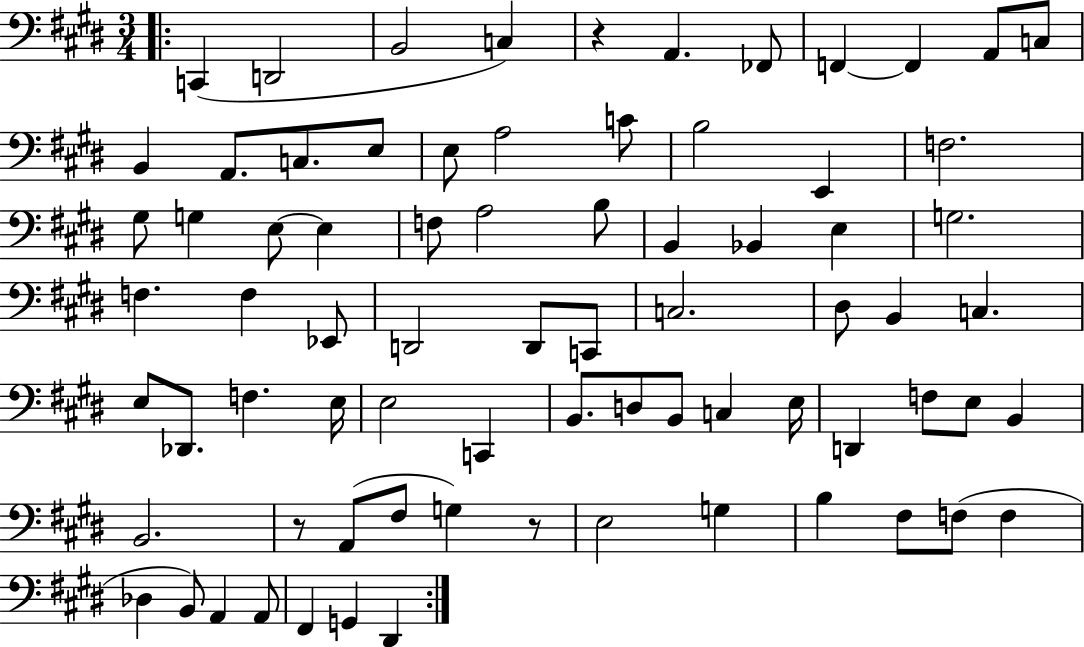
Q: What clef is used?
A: bass